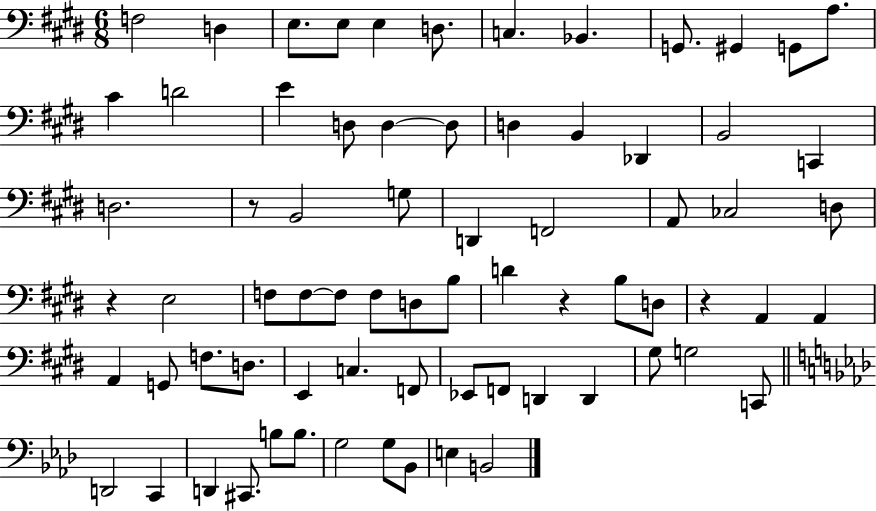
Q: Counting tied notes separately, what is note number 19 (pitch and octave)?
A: D3